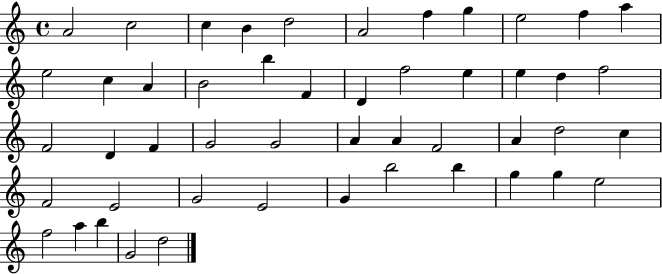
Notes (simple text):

A4/h C5/h C5/q B4/q D5/h A4/h F5/q G5/q E5/h F5/q A5/q E5/h C5/q A4/q B4/h B5/q F4/q D4/q F5/h E5/q E5/q D5/q F5/h F4/h D4/q F4/q G4/h G4/h A4/q A4/q F4/h A4/q D5/h C5/q F4/h E4/h G4/h E4/h G4/q B5/h B5/q G5/q G5/q E5/h F5/h A5/q B5/q G4/h D5/h